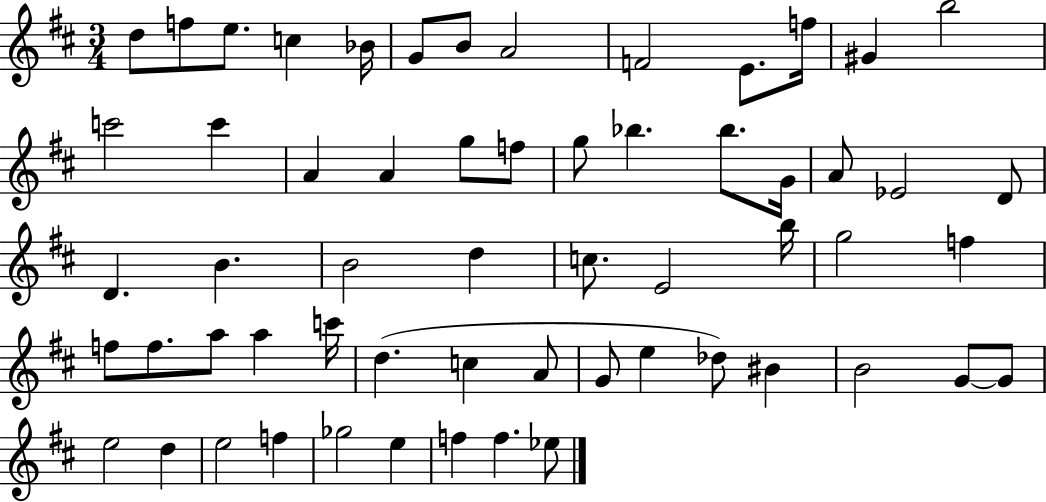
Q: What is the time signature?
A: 3/4